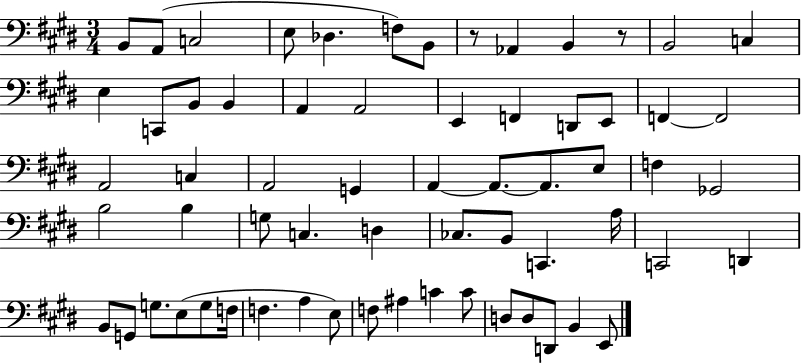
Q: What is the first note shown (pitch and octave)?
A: B2